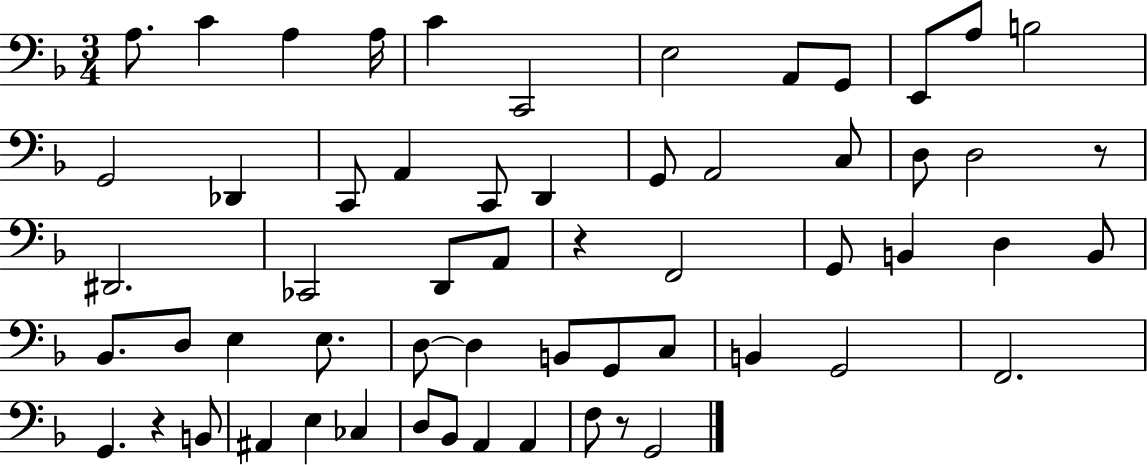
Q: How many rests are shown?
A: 4